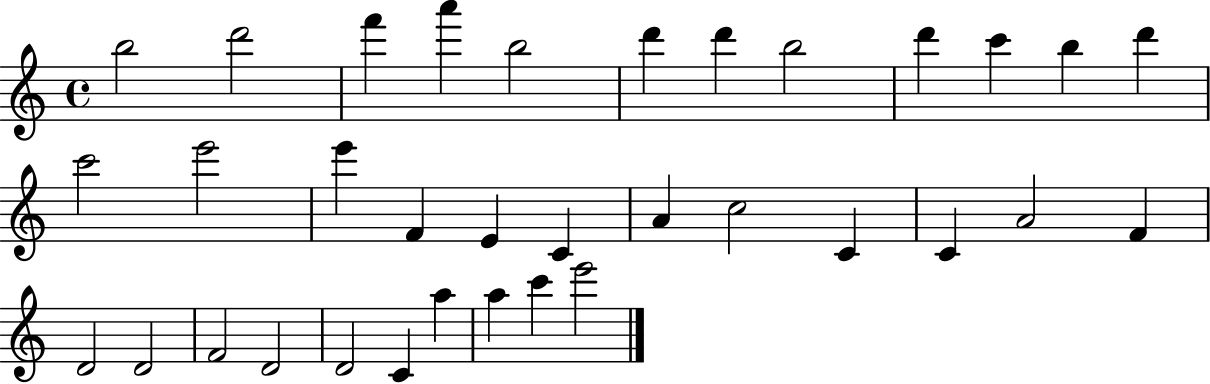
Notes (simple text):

B5/h D6/h F6/q A6/q B5/h D6/q D6/q B5/h D6/q C6/q B5/q D6/q C6/h E6/h E6/q F4/q E4/q C4/q A4/q C5/h C4/q C4/q A4/h F4/q D4/h D4/h F4/h D4/h D4/h C4/q A5/q A5/q C6/q E6/h